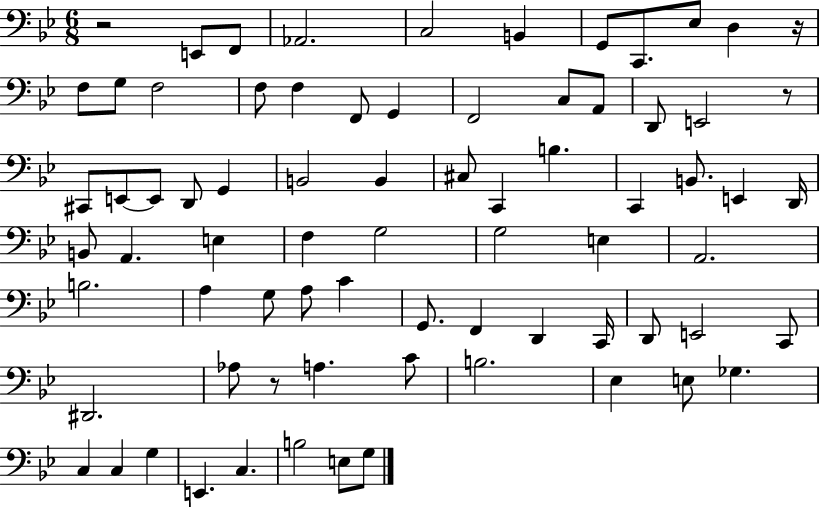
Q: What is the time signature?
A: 6/8